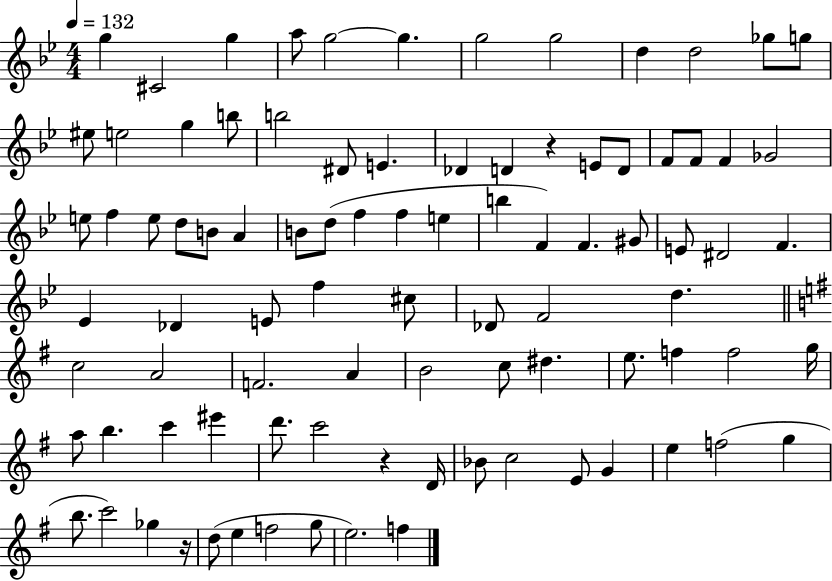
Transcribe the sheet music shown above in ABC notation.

X:1
T:
M:4/4
L:1/8
Q:1/4=132
K:Bb
g2 ^C4 g2 | a g4- g3 | g4 g4 | d2 d4 _g =g |
^e =e4 g2 =b | =b4 ^D =E3 | _D2 =D2 z2 =E =D | F F F2 _G4 |
=e f2 =e d =B A2 | =B (d f2 f2 =e2 | =b2 F2) F3 ^G | =E ^D4 F3 |
E2 _D2 =E f2 ^c | _D F4 =d3 ||
K:G
c4 A4 | =F6 A2 | B4 c ^d3 | e3/2 =f2 =f4 g/2 |
a b3 c'2 ^e'2 | d'3/2 c'4 z2 D/2 | _B c4 E G2 | e2 (=f4 g2 |
b3/2 c'4) _g2 z/2 | (d e2 =f4 g | e6) =f2 |]